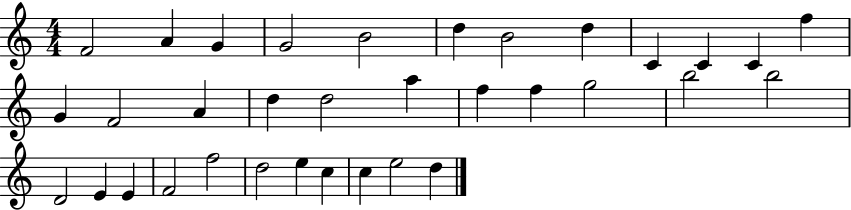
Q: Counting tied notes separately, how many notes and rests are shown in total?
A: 34